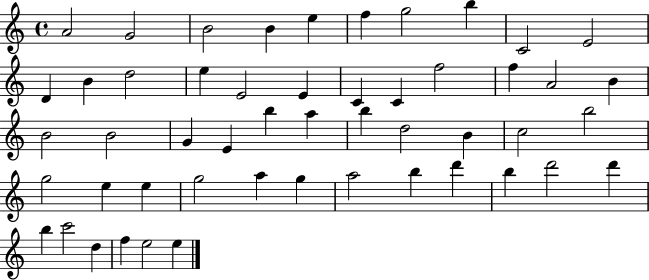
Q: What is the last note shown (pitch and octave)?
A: E5